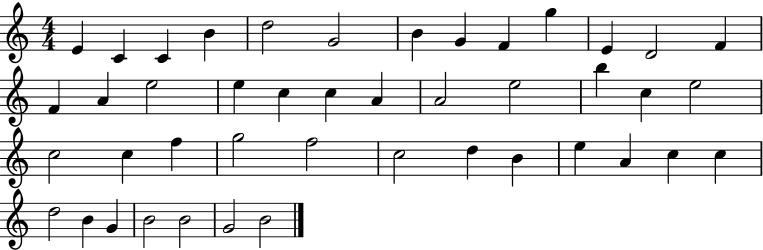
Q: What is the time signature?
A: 4/4